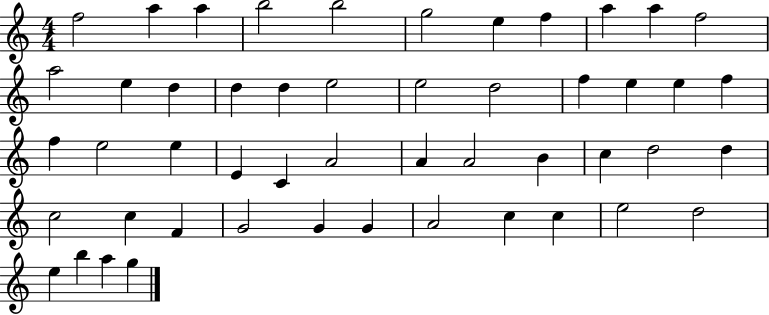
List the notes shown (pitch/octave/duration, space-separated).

F5/h A5/q A5/q B5/h B5/h G5/h E5/q F5/q A5/q A5/q F5/h A5/h E5/q D5/q D5/q D5/q E5/h E5/h D5/h F5/q E5/q E5/q F5/q F5/q E5/h E5/q E4/q C4/q A4/h A4/q A4/h B4/q C5/q D5/h D5/q C5/h C5/q F4/q G4/h G4/q G4/q A4/h C5/q C5/q E5/h D5/h E5/q B5/q A5/q G5/q